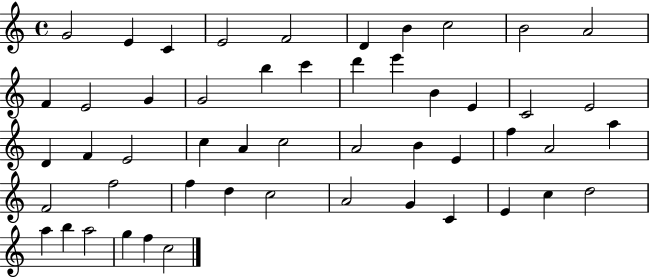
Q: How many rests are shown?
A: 0